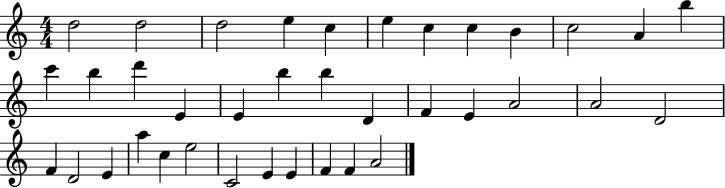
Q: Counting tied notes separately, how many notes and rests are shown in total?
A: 37